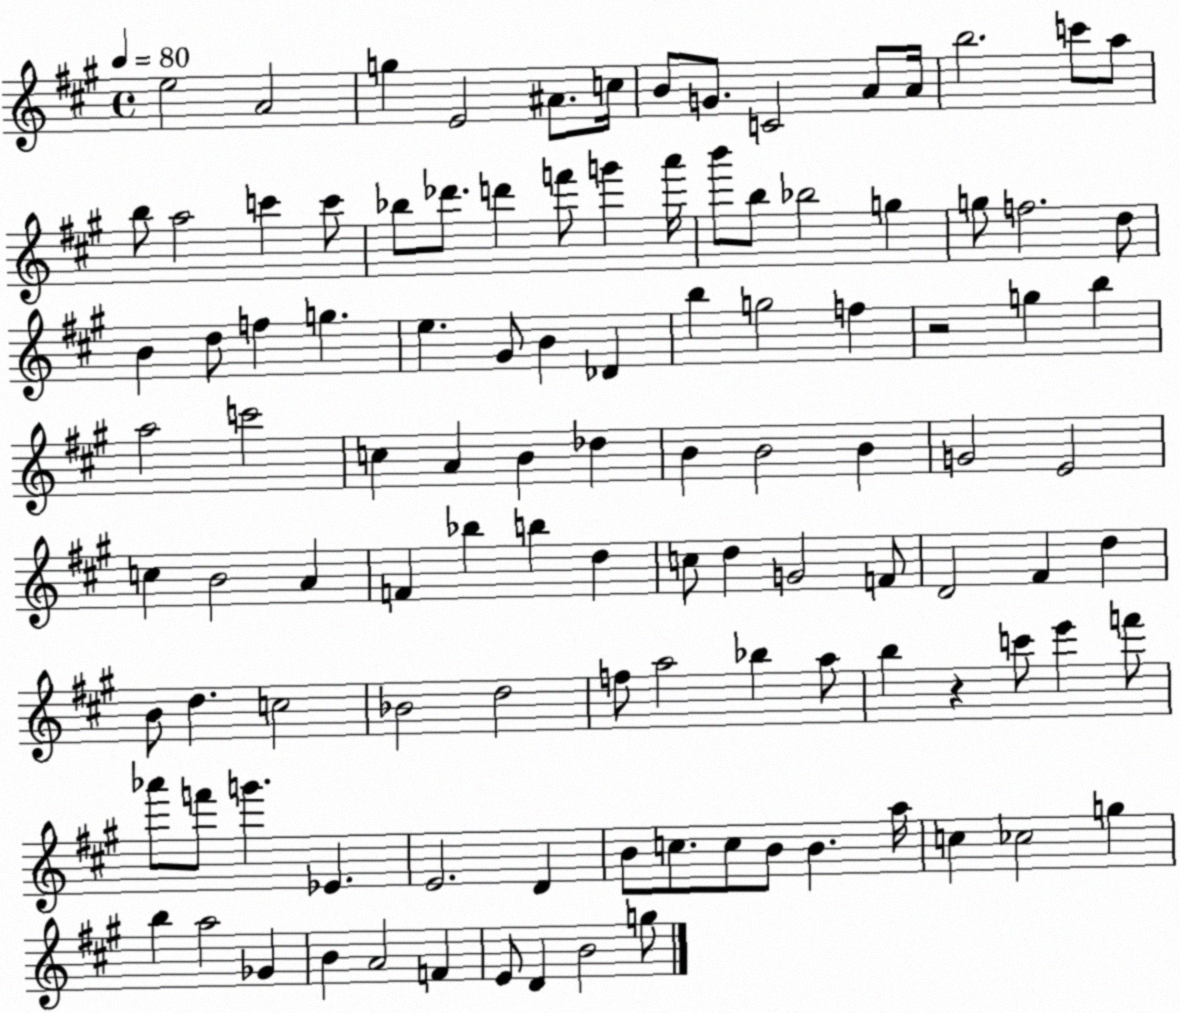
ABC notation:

X:1
T:
M:C
L:1/8
Q:1/4=80
K:A
e4 A4 | =g2 E4 ^A3/2 =c/2 | B =G3/2 =C4 A A/2 | b6 =c' a |
b a4 =c'2 =c' | _b _d'3/2 =d'2 =f' =g'2 a'/2 | b' b _b4 =g2 | =g =f6 d |
B2 d =f2 =g3 | e3 G B2 _D2 | b2 =g4 =f2 | z4 =g2 b2 |
a4 =c'4 | =c2 A2 B2 _d2 | B2 B4 B2 | =G4 E4 |
=c2 B4 A2 | =F2 _b2 =b2 d2 | =c d2 =G4 =F | D4 F2 d2 |
B d3 =c4 | _B4 d4 | =f a4 _b2 a | b2 z2 =c' e'2 =f' |
_a' =f' =g'3 _E3 | E6 D2 | B =c3/2 =c B B3 a/2 | =c2 _c4 =g2 |
b2 a4 _G2 | B2 A4 =F2 | E D2 B4 =g |]